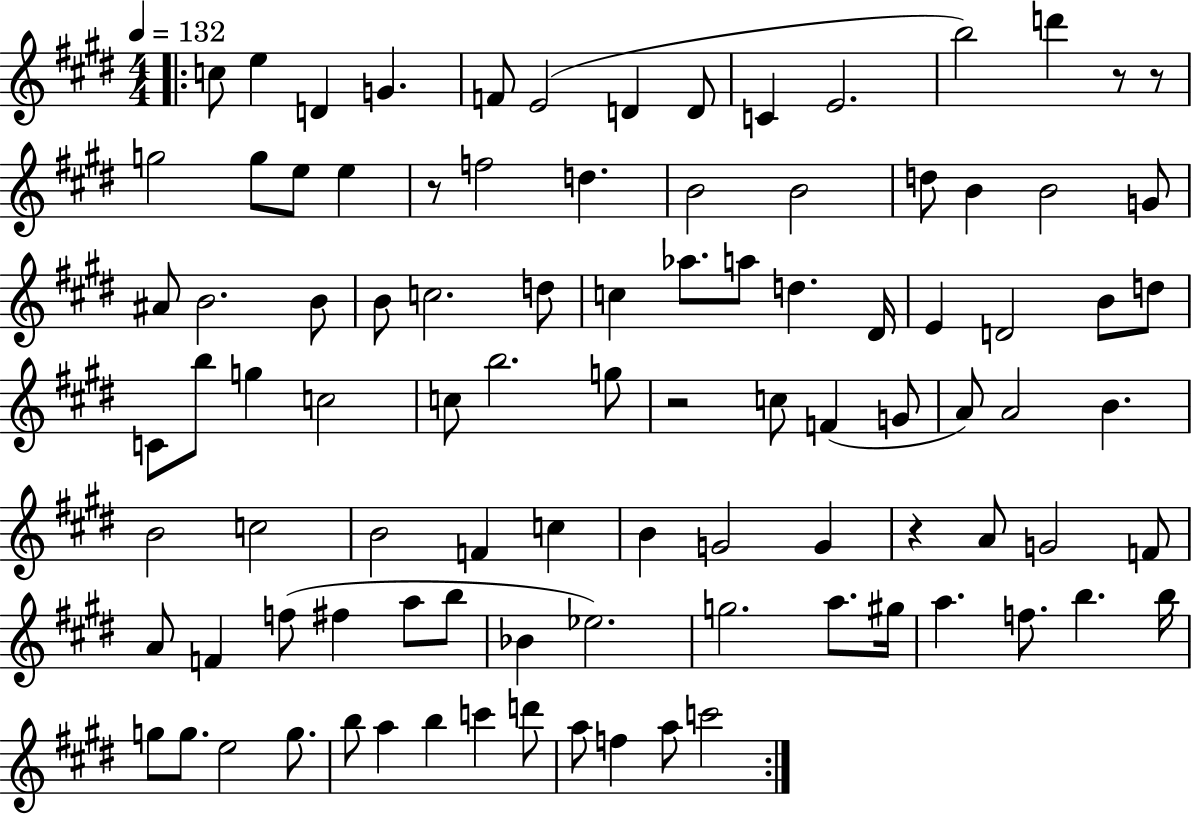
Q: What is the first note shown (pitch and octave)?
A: C5